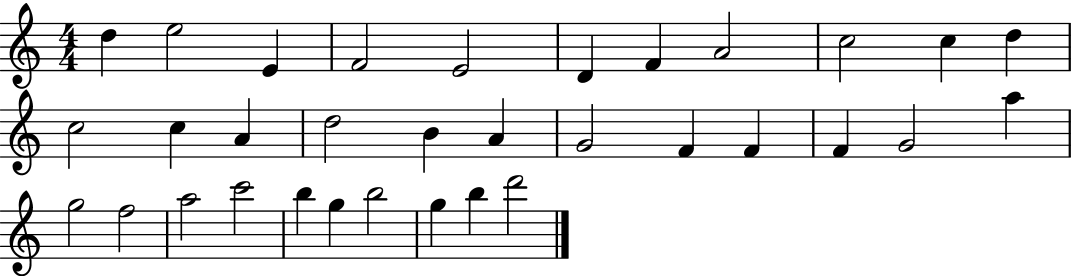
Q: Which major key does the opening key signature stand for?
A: C major